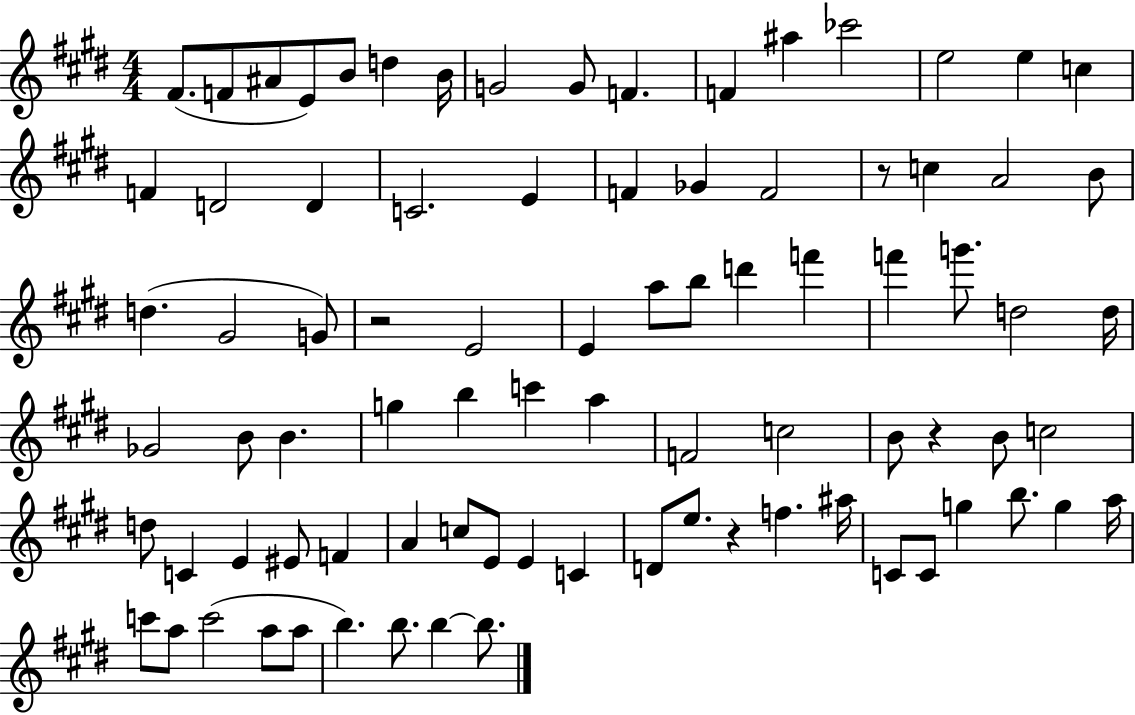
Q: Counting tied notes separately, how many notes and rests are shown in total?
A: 85